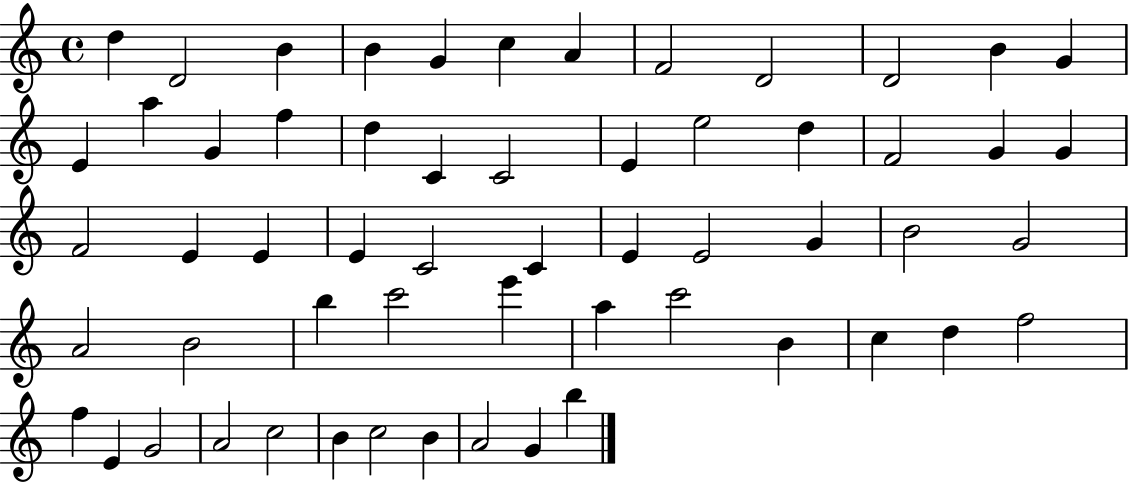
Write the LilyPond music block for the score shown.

{
  \clef treble
  \time 4/4
  \defaultTimeSignature
  \key c \major
  d''4 d'2 b'4 | b'4 g'4 c''4 a'4 | f'2 d'2 | d'2 b'4 g'4 | \break e'4 a''4 g'4 f''4 | d''4 c'4 c'2 | e'4 e''2 d''4 | f'2 g'4 g'4 | \break f'2 e'4 e'4 | e'4 c'2 c'4 | e'4 e'2 g'4 | b'2 g'2 | \break a'2 b'2 | b''4 c'''2 e'''4 | a''4 c'''2 b'4 | c''4 d''4 f''2 | \break f''4 e'4 g'2 | a'2 c''2 | b'4 c''2 b'4 | a'2 g'4 b''4 | \break \bar "|."
}